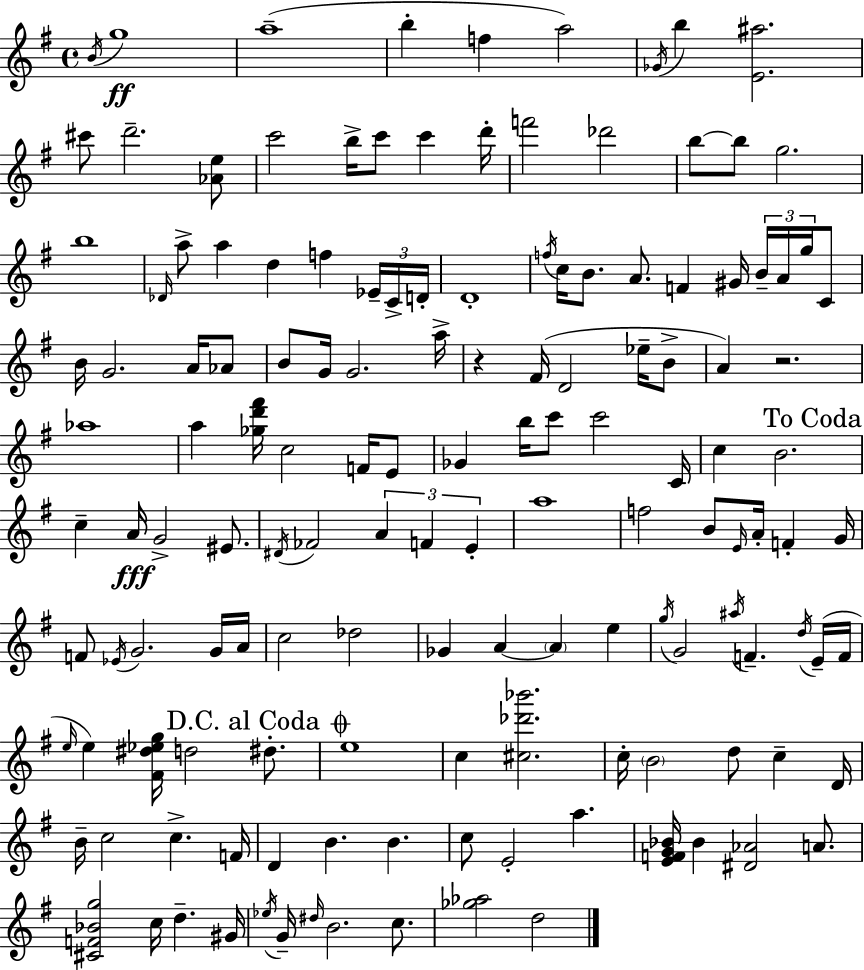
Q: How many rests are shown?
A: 2